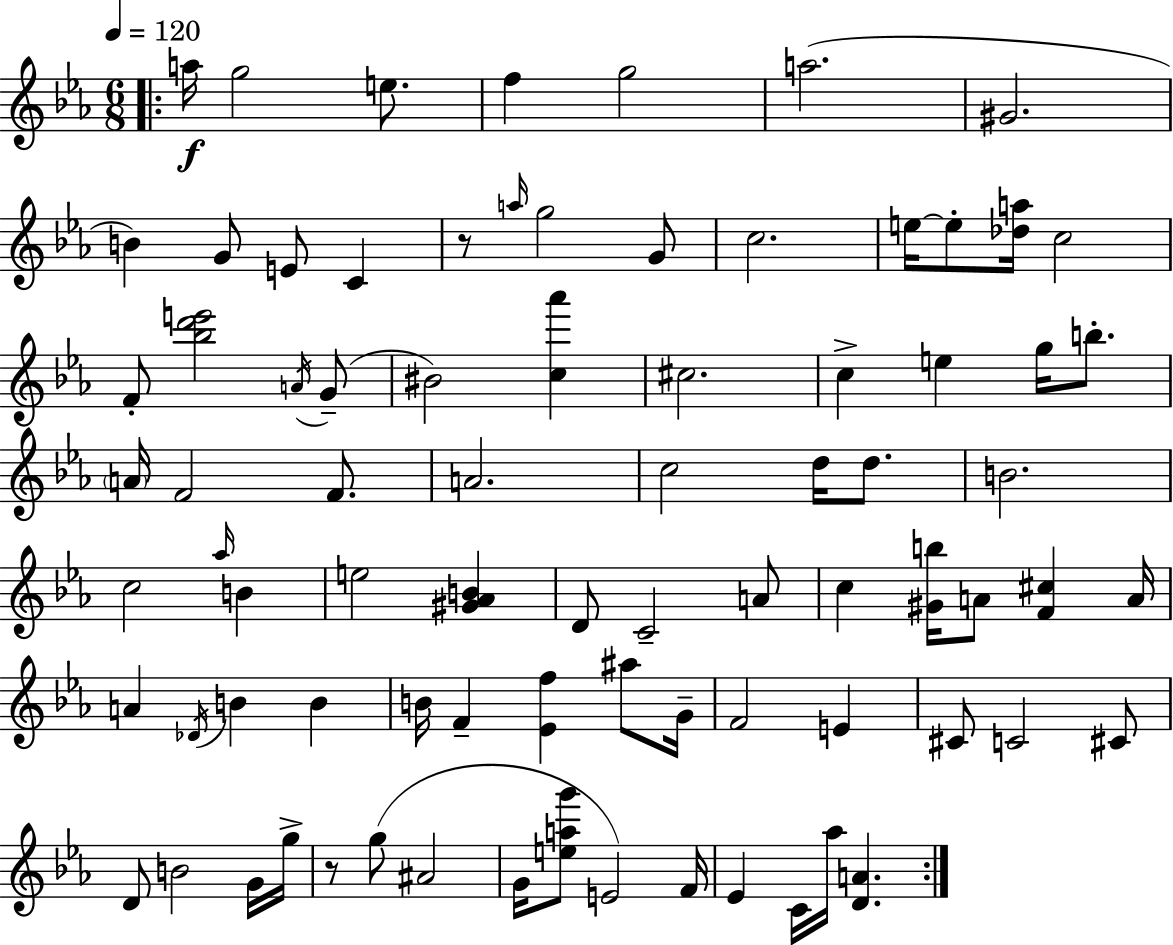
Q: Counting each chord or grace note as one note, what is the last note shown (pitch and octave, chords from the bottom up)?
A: [D4,A4]